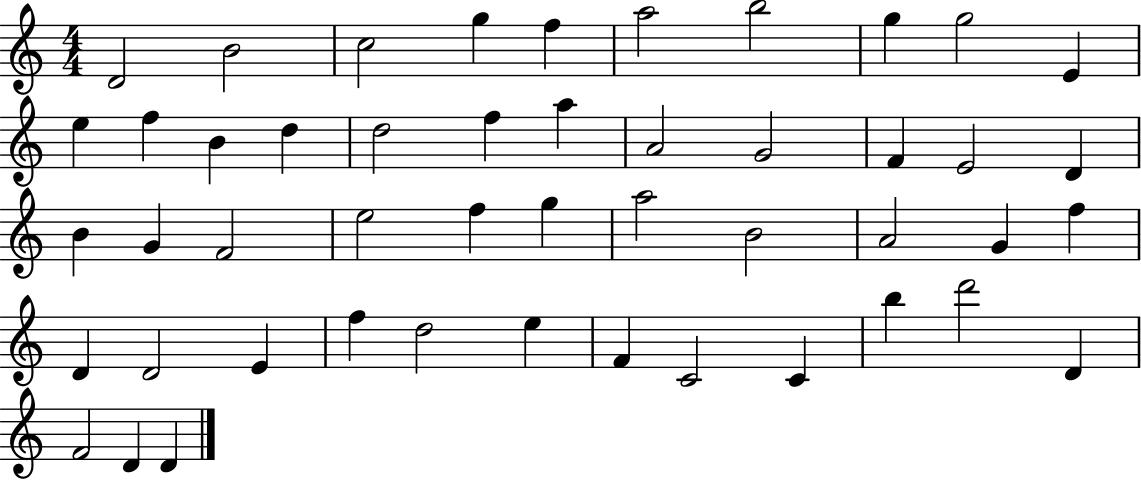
D4/h B4/h C5/h G5/q F5/q A5/h B5/h G5/q G5/h E4/q E5/q F5/q B4/q D5/q D5/h F5/q A5/q A4/h G4/h F4/q E4/h D4/q B4/q G4/q F4/h E5/h F5/q G5/q A5/h B4/h A4/h G4/q F5/q D4/q D4/h E4/q F5/q D5/h E5/q F4/q C4/h C4/q B5/q D6/h D4/q F4/h D4/q D4/q